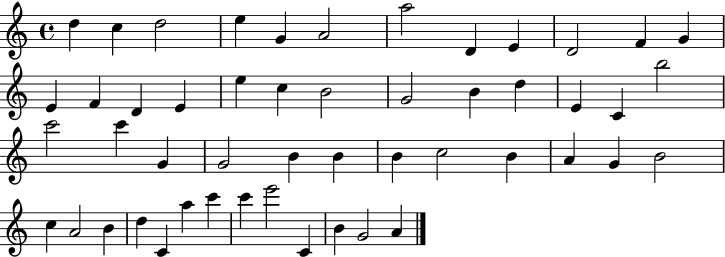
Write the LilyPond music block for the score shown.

{
  \clef treble
  \time 4/4
  \defaultTimeSignature
  \key c \major
  d''4 c''4 d''2 | e''4 g'4 a'2 | a''2 d'4 e'4 | d'2 f'4 g'4 | \break e'4 f'4 d'4 e'4 | e''4 c''4 b'2 | g'2 b'4 d''4 | e'4 c'4 b''2 | \break c'''2 c'''4 g'4 | g'2 b'4 b'4 | b'4 c''2 b'4 | a'4 g'4 b'2 | \break c''4 a'2 b'4 | d''4 c'4 a''4 c'''4 | c'''4 e'''2 c'4 | b'4 g'2 a'4 | \break \bar "|."
}